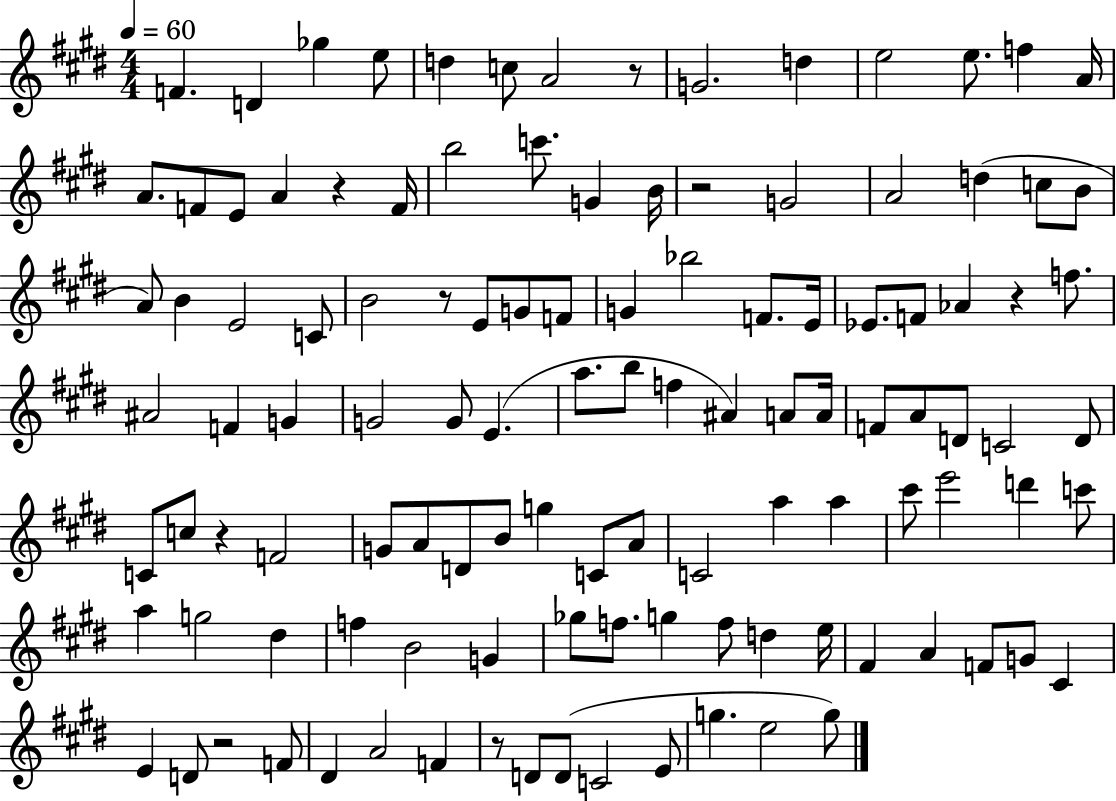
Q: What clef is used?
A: treble